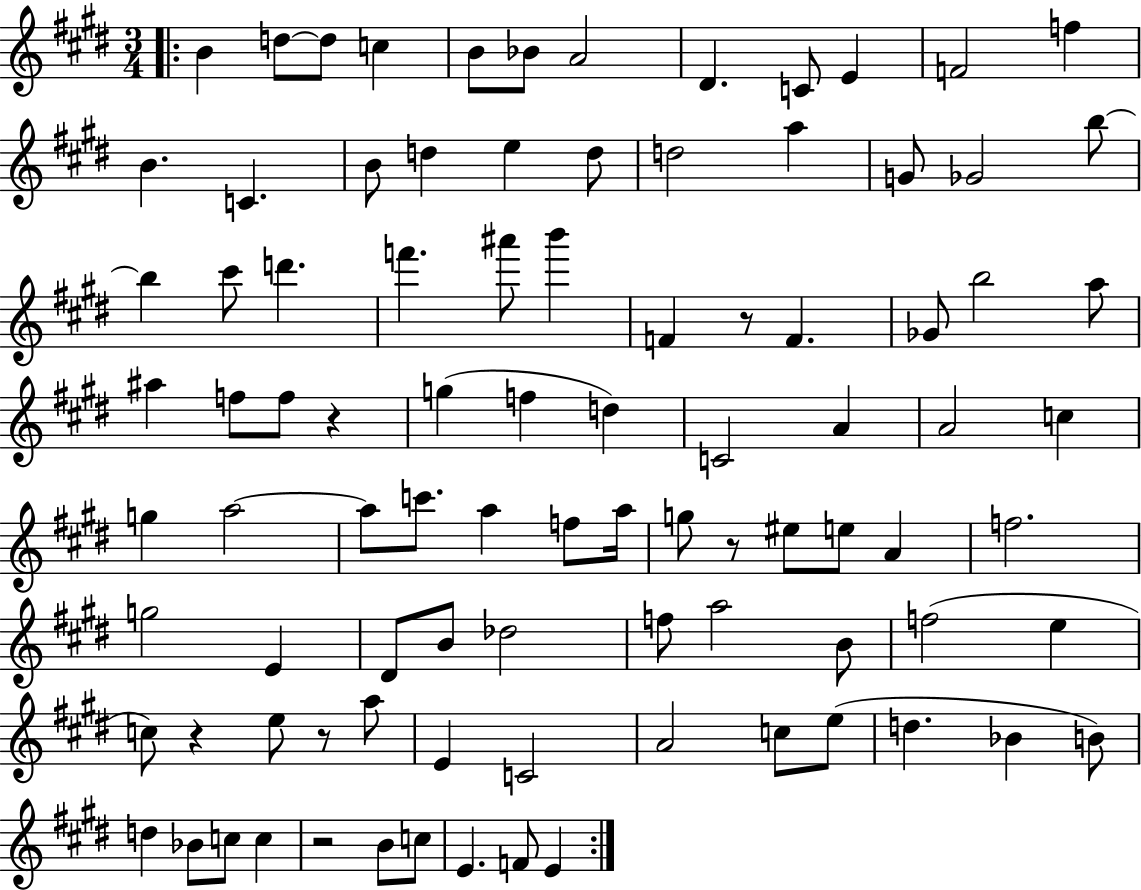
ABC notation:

X:1
T:
M:3/4
L:1/8
K:E
|: B2 =d- =d =c2 | B _B A4 | D3 =C E2 | =F4 =f2 |
B3 =C3 | B =d2 e2 =d | =d4 a2 | =G _G4 b- |
b2 c' =d'3 | =f'3 ^a' b'2 | =F2 z =F3 | _G b4 a |
^a2 =f =f z2 | (=g2 =f2 =d2) | =C4 A2 | A4 =c2 |
=g2 a4- | a =c'3/2 a2 =f a/2 | =g z ^e =e A2 | =f6 |
=g4 E2 | D B _d4 | =f a4 B | (=f4 e2 |
=c) z2 e z a | E2 =C4 | A4 =c (e | =d3 _B2 =B) |
=d2 _B =c =c2 | z4 B =c | E3 =F E2 :|